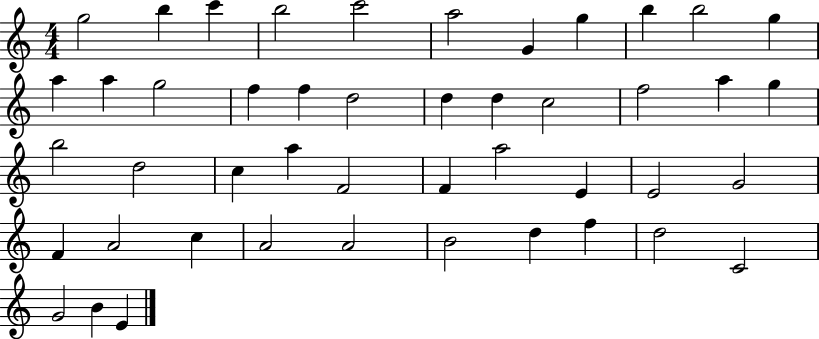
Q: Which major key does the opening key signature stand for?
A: C major